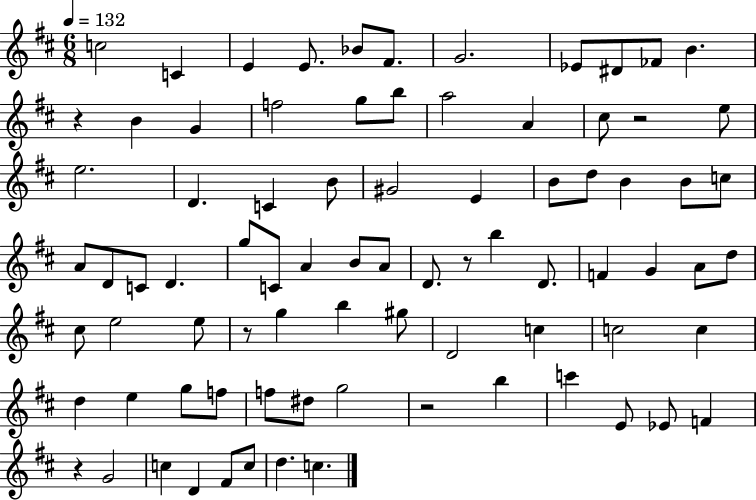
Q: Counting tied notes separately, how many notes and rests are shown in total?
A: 82